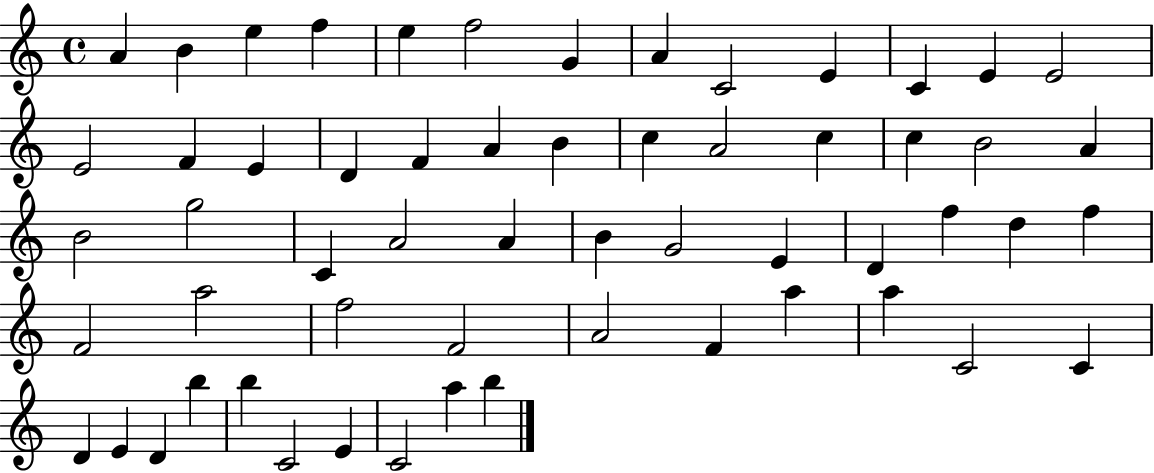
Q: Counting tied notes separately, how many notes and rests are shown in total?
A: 58